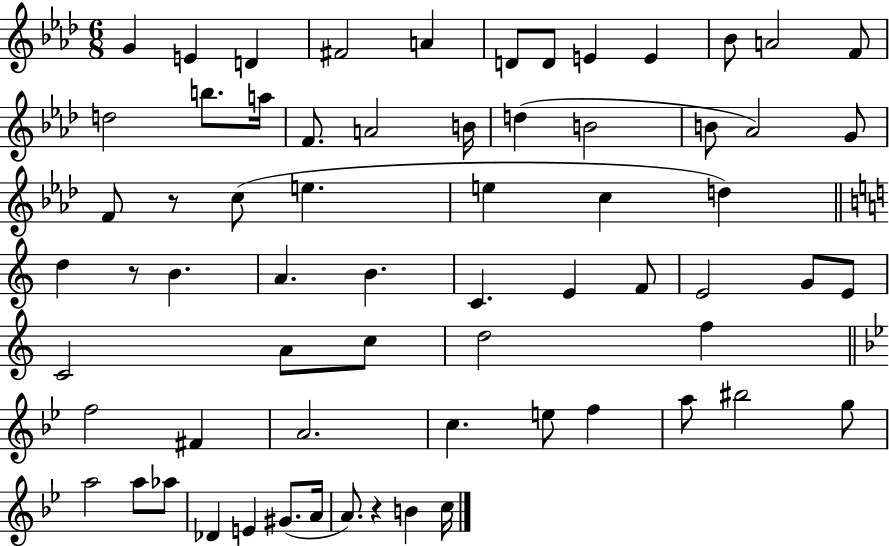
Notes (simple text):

G4/q E4/q D4/q F#4/h A4/q D4/e D4/e E4/q E4/q Bb4/e A4/h F4/e D5/h B5/e. A5/s F4/e. A4/h B4/s D5/q B4/h B4/e Ab4/h G4/e F4/e R/e C5/e E5/q. E5/q C5/q D5/q D5/q R/e B4/q. A4/q. B4/q. C4/q. E4/q F4/e E4/h G4/e E4/e C4/h A4/e C5/e D5/h F5/q F5/h F#4/q A4/h. C5/q. E5/e F5/q A5/e B#5/h G5/e A5/h A5/e Ab5/e Db4/q E4/q G#4/e. A4/s A4/e. R/q B4/q C5/s